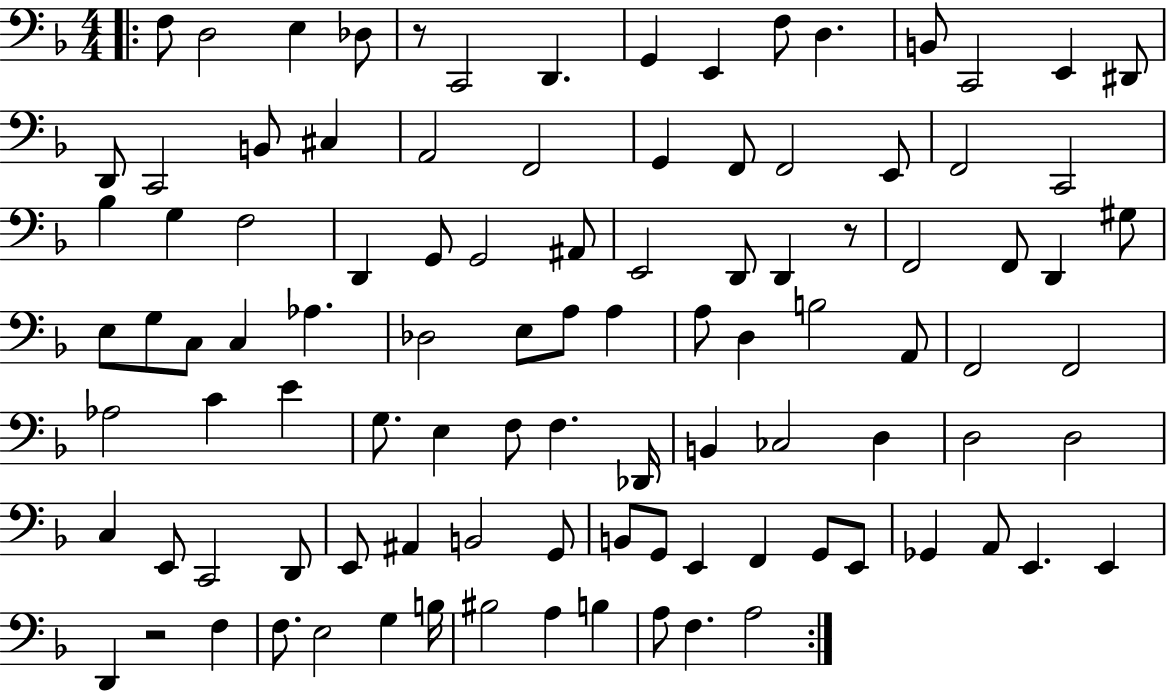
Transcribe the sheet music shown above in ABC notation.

X:1
T:
M:4/4
L:1/8
K:F clef=bass
|: F, D,4 E,2 _D, | z C,,4 D,,3 | G,,2 E,,2 F, D,3 | =B,, C,,4 E,,2 ^D,, |
D,, C,,4 =B,, ^C,2 | A,,4 F,,4 | G,,2 F,, F,,4 E,, | F,,4 C,,4 |
B,2 G,2 F,4 | D,,2 G,, G,,4 ^A,, | E,,4 D,, D,,2 z | F,,4 F,, D,,2 ^G, |
E, G, C, C,2 _A,3 | _D,4 E, A, A,2 | A, D,2 =B,4 A,, | F,,4 F,,4 |
_A,4 C2 E2 | G,3/2 E,2 F, F,3 _D,,/2 | =B,,2 _C,4 D,2 | D,4 D,4 |
C,2 E,, C,,4 D,, | E,, ^A,,2 =B,,4 G,, | =B,, G,, E,,2 F,,2 G,, E,, | _G,,2 A,, E,,3 E,,2 |
D,,2 z4 F,2 | F,3/2 E,4 G,2 =B,/2 | ^B,4 A,2 =B,2 | A, F,3 A,4 :|